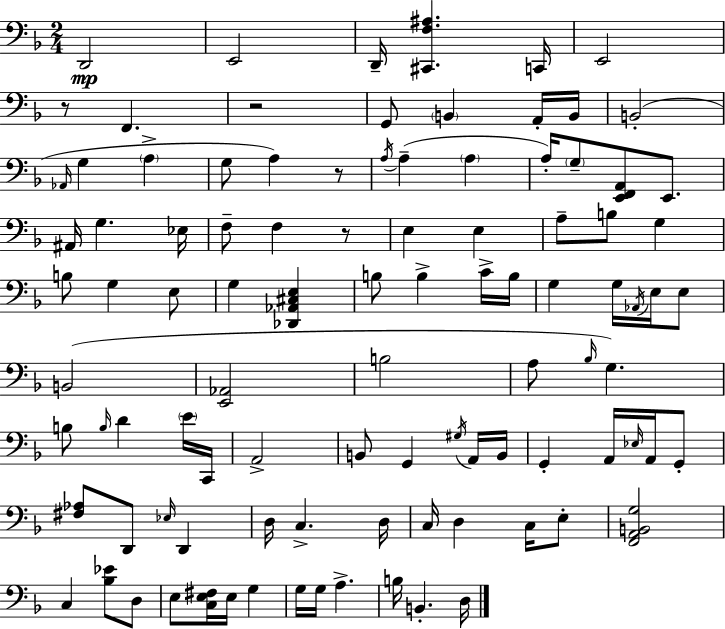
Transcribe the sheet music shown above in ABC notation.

X:1
T:
M:2/4
L:1/8
K:Dm clef=bass
!mp!D,,4 | E,,4 | !tenuto!D,,/2 [^C,,F,^A,]3 =C,,/2 | E,,4 |
z F,,3 | z4 | G,, =B,,2 .A,,/2 =B,,/2 | (.=B,,4 |
{_A,,/2} G,2 !accent!=A,2 | G, A,2) z | {/A,/2} (!tenuto!A,2 A,2 | .A,/2) !tenuto!G, [E,,F,,A,,] E,,3/2 |
^A,,/2 G,3 _E,/2 | !tenuto!F, F,2 z | E,2 E,2 | !tenuto!A, =B, G,2 |
=B, G,2 E, | G,2 [_D,,_A,,^C,E,]2 | =B, !accent!=B,2 !accent!C/2 =B,/2 | G,2 G,/2 {/_A,,/2} E,/2 E, |
(=B,,4 | [E,,_A,,]4 | =B,4 | A, {B,/2} G,3) |
=B, {=B,/2} D2 E/2 C,,/2 | !accent!A,,4 | =B,, G,,2 {/^G,/2} A,,/2 =B,,/2 | .G,,2 A,,/2 {_E,/2} A,,/2 .G,, |
[^F,_A,] D,, {_E,/2} D,,2 | D,/2 !accent!C,3 D,/2 | C,/2 D,2 C,/2 .E, | [F,,A,,=B,,G,]4 |
C,2 [B,_E] D, | E, [C,E,^F,]/2 E,/2 G,2 | G,/2 G,/2 !accent!A,3 | =B,/2 .=B,,3 D,/2 |]